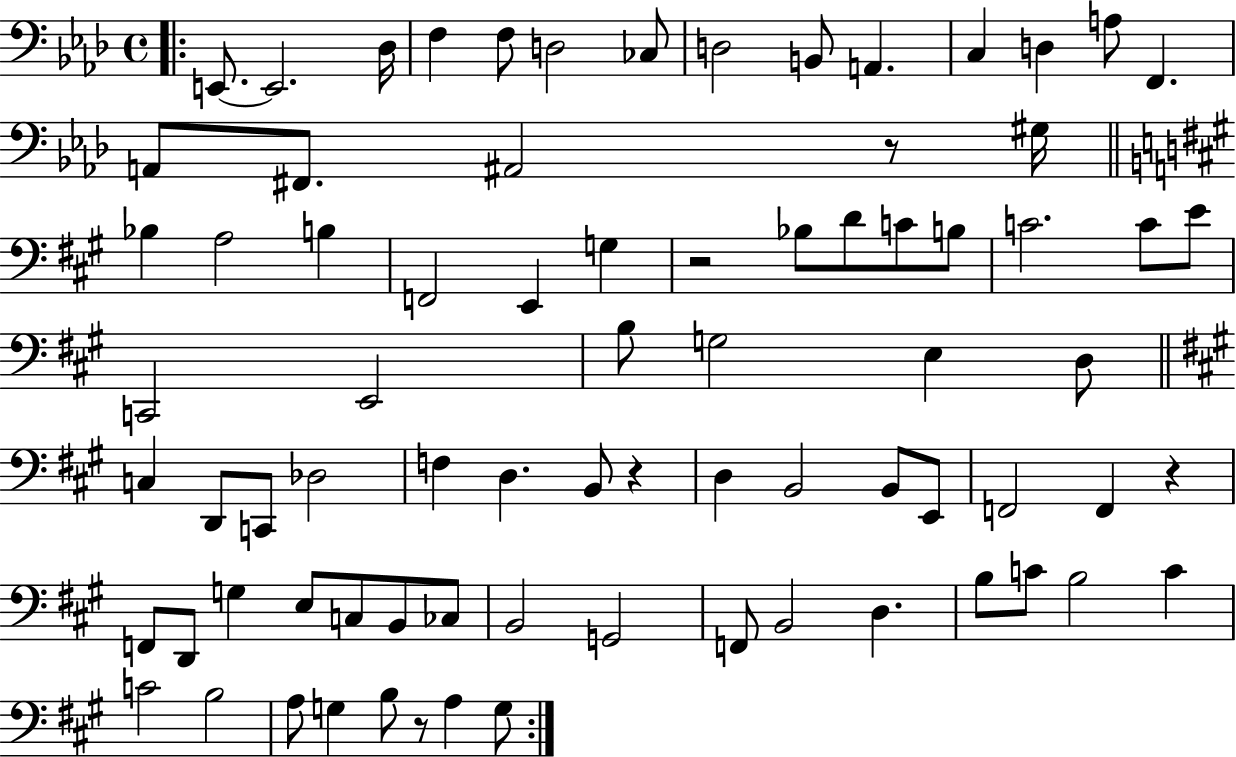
{
  \clef bass
  \time 4/4
  \defaultTimeSignature
  \key aes \major
  \repeat volta 2 { \bar ".|:" e,8.~ e,2. des16 | f4 f8 d2 ces8 | d2 b,8 a,4. | c4 d4 a8 f,4. | \break a,8 fis,8. ais,2 r8 gis16 | \bar "||" \break \key a \major bes4 a2 b4 | f,2 e,4 g4 | r2 bes8 d'8 c'8 b8 | c'2. c'8 e'8 | \break c,2 e,2 | b8 g2 e4 d8 | \bar "||" \break \key a \major c4 d,8 c,8 des2 | f4 d4. b,8 r4 | d4 b,2 b,8 e,8 | f,2 f,4 r4 | \break f,8 d,8 g4 e8 c8 b,8 ces8 | b,2 g,2 | f,8 b,2 d4. | b8 c'8 b2 c'4 | \break c'2 b2 | a8 g4 b8 r8 a4 g8 | }
}